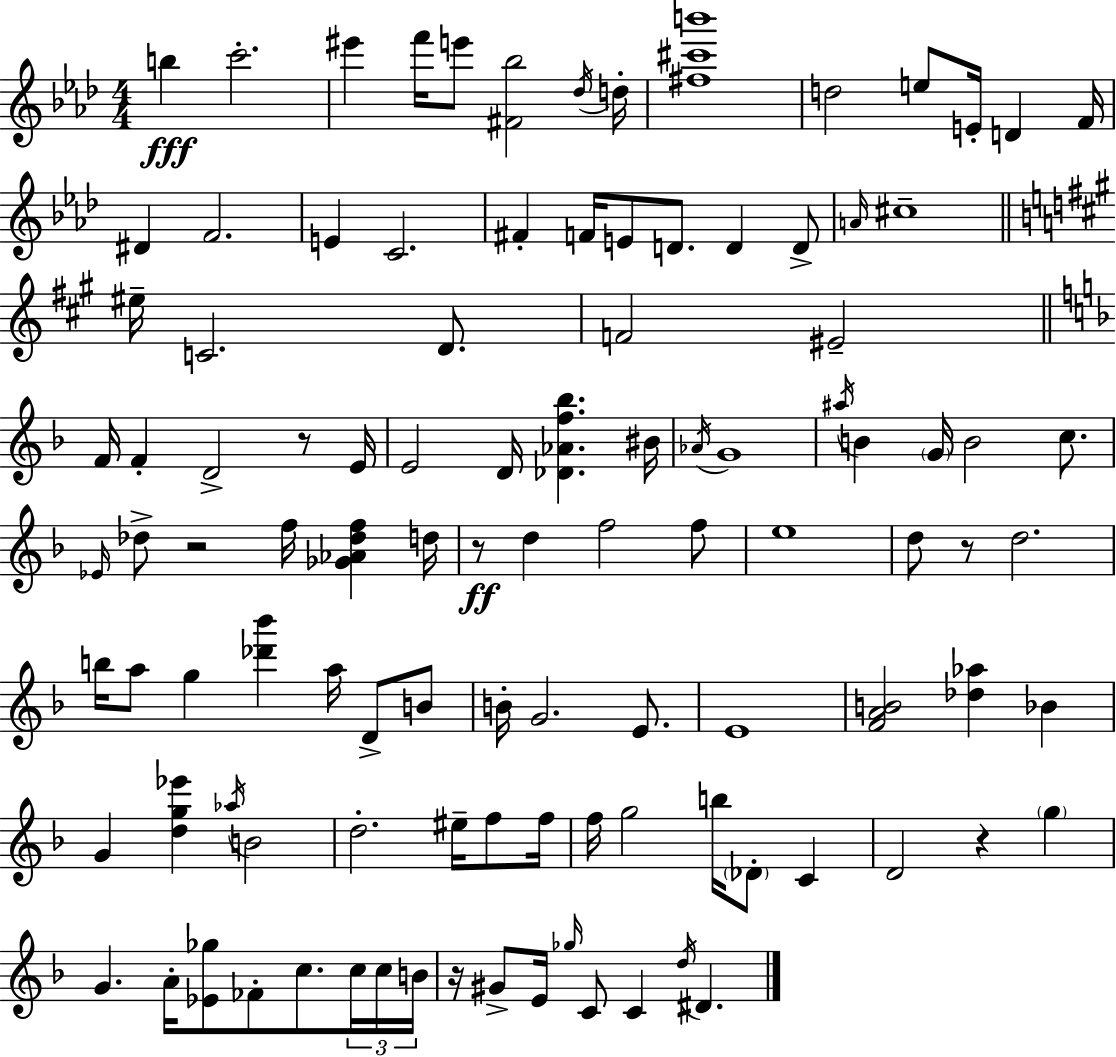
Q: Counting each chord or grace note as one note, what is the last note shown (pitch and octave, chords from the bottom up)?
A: D#4